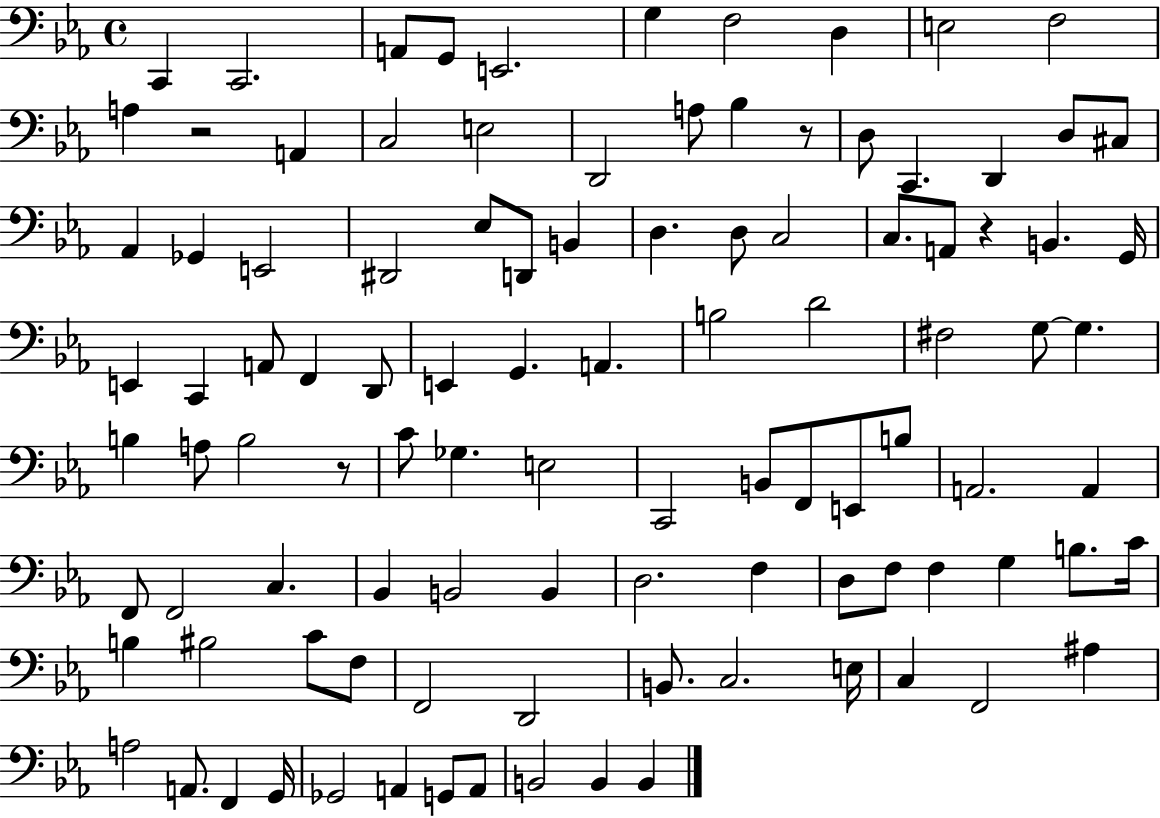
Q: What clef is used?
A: bass